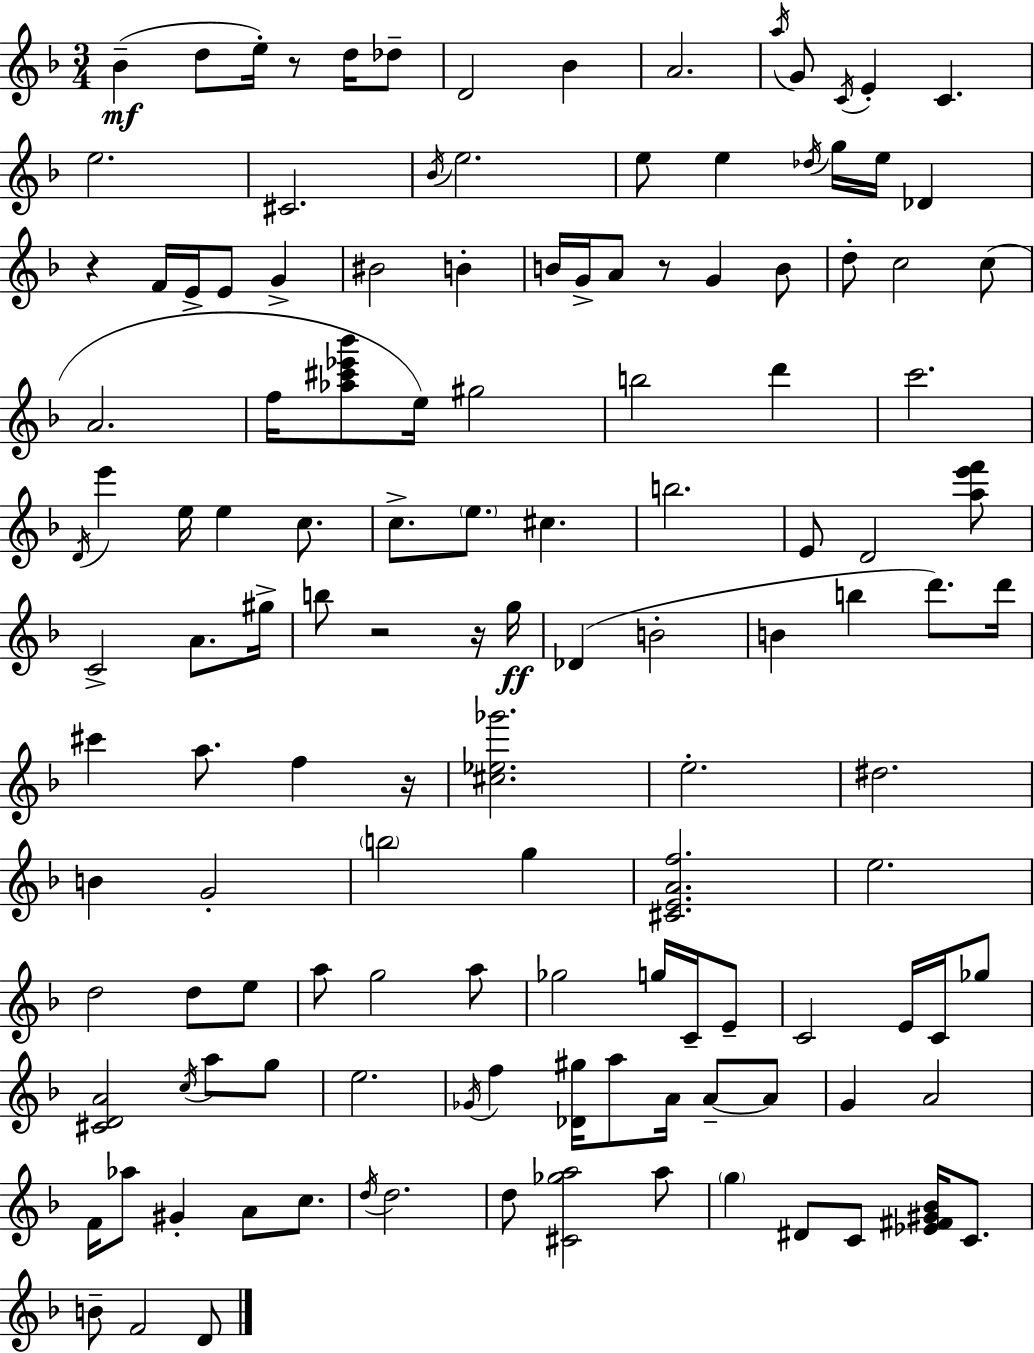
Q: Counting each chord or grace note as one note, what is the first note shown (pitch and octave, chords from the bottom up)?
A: Bb4